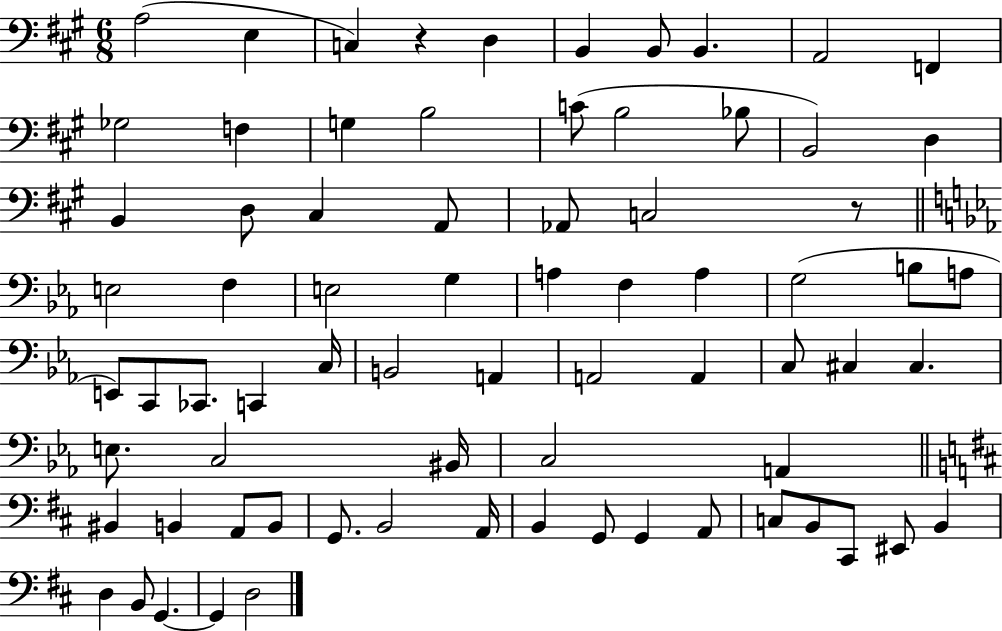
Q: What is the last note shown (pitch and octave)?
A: D3